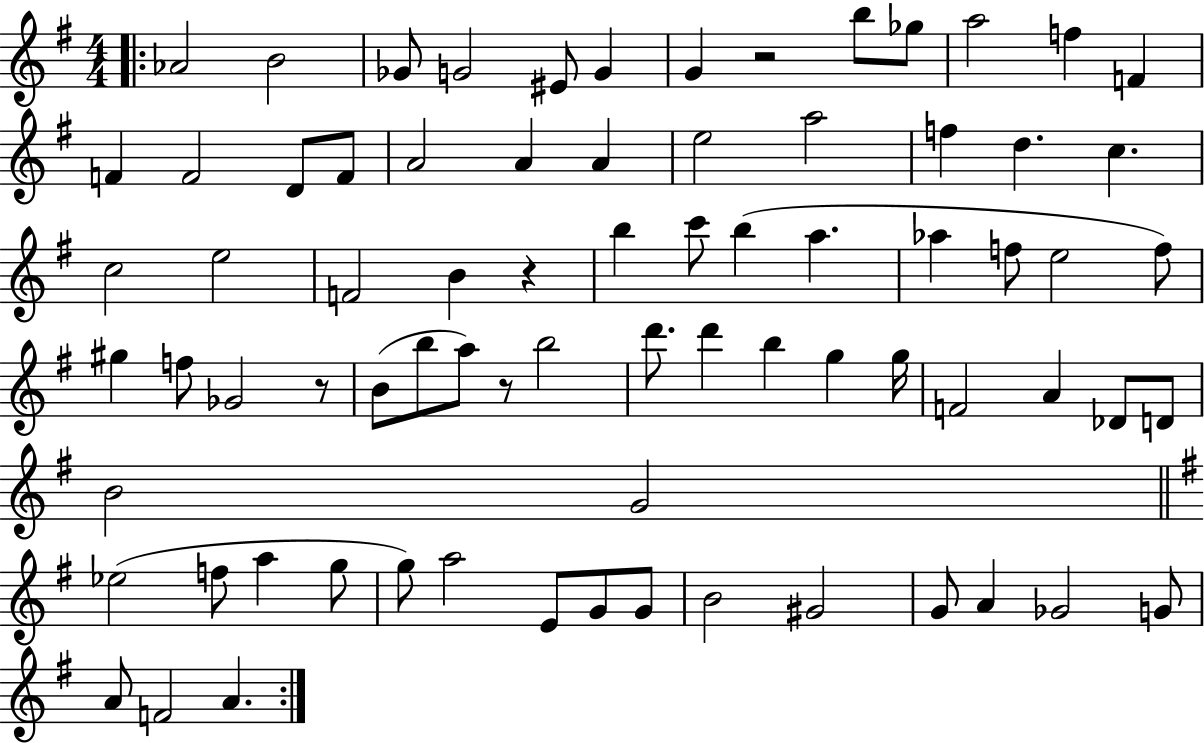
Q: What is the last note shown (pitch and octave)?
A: A4